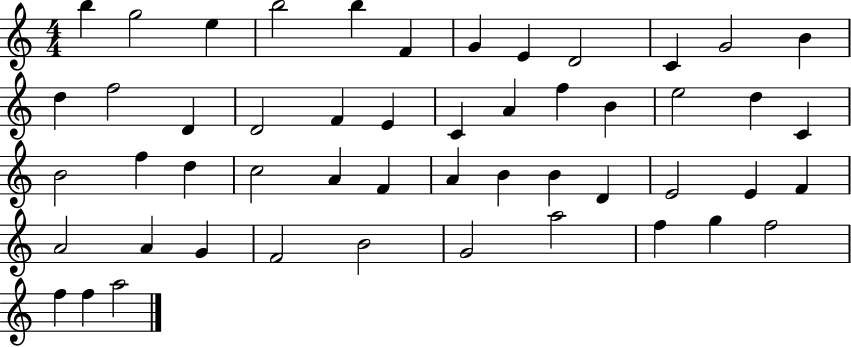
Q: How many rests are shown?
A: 0